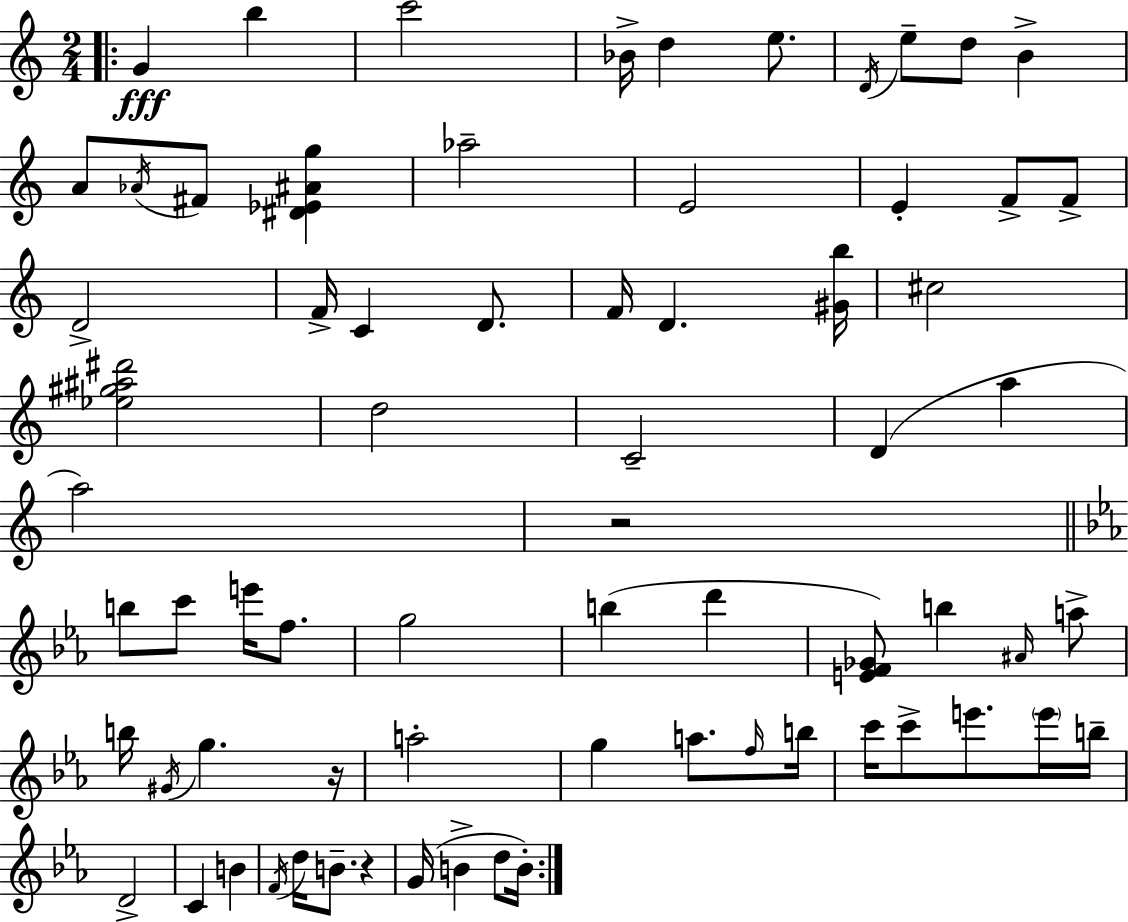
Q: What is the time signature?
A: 2/4